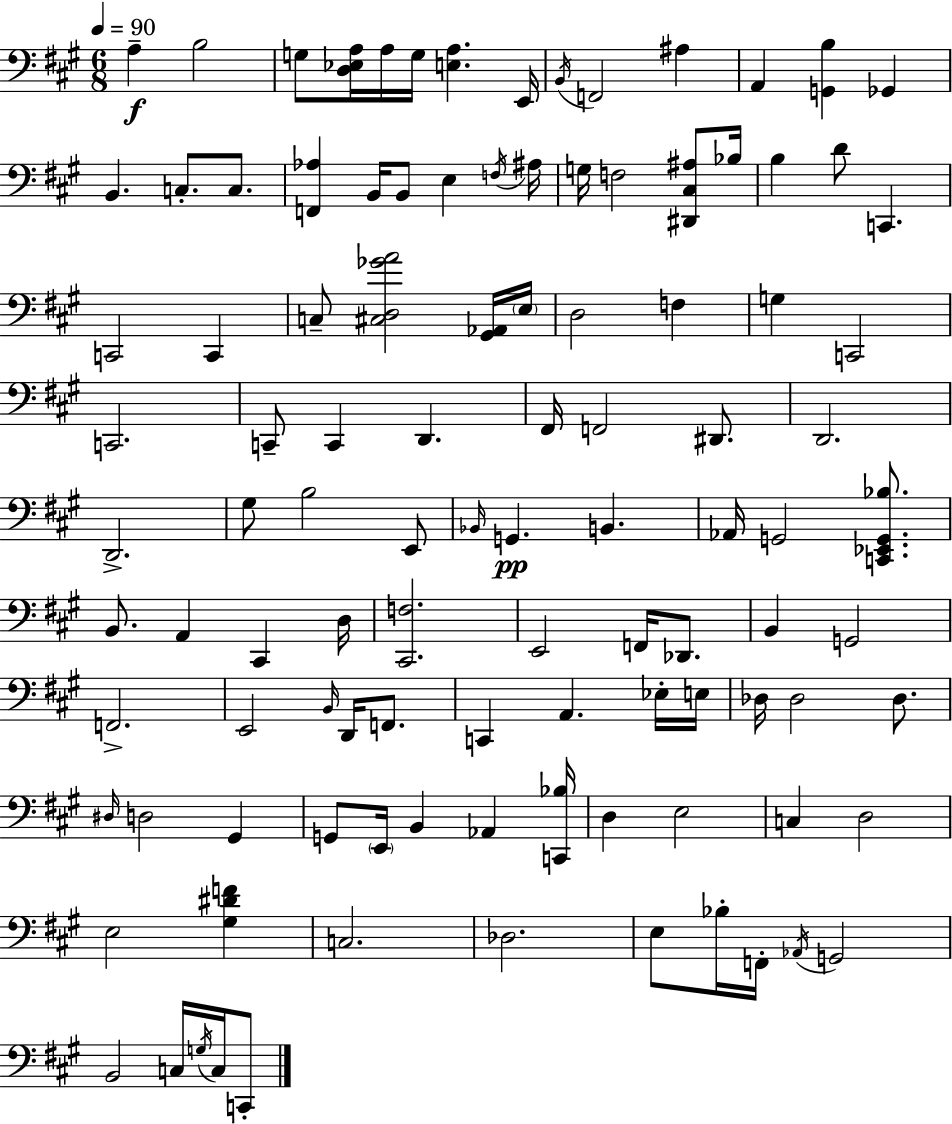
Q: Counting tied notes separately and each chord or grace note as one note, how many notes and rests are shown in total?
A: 106